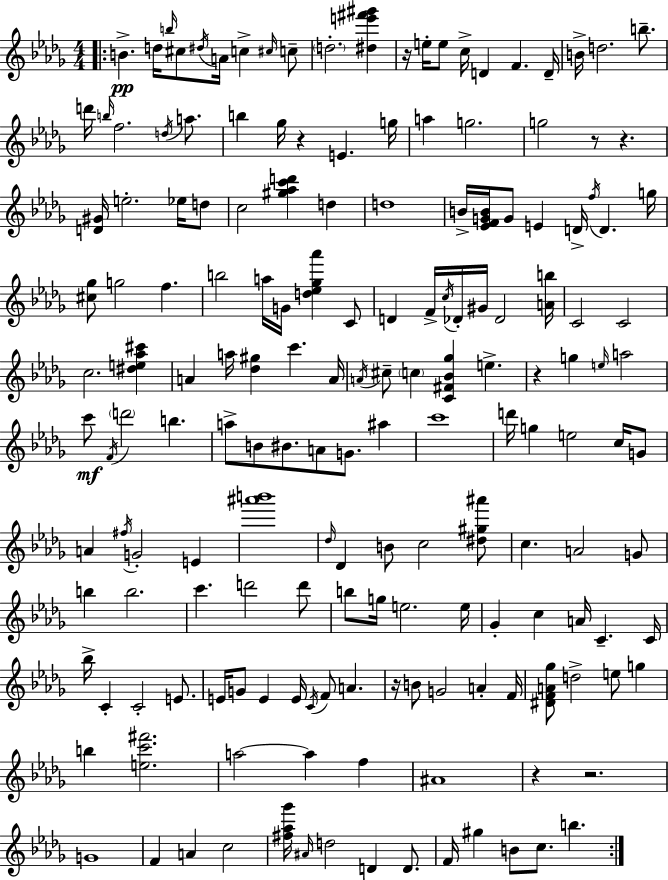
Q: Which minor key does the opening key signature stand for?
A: Bb minor